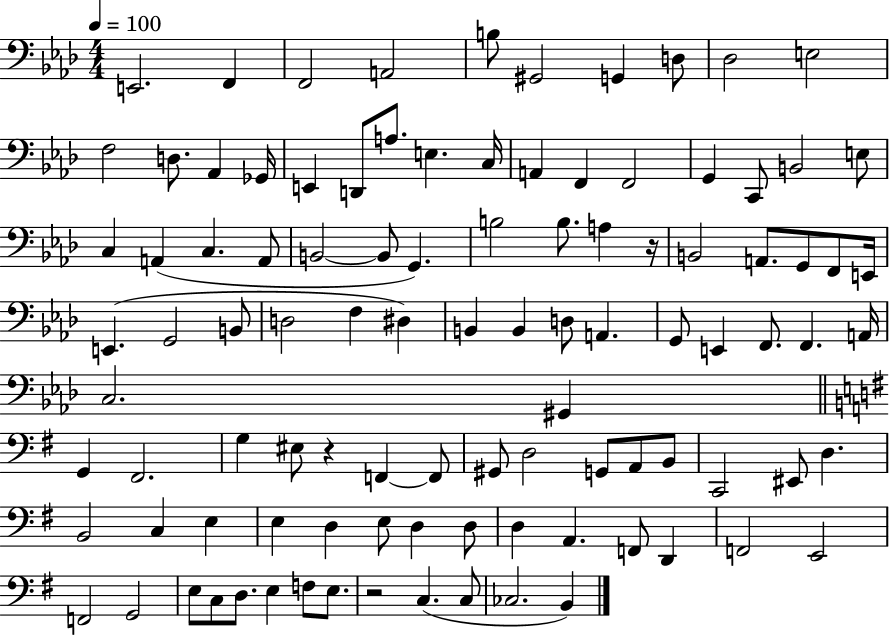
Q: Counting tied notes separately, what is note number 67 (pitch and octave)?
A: G2